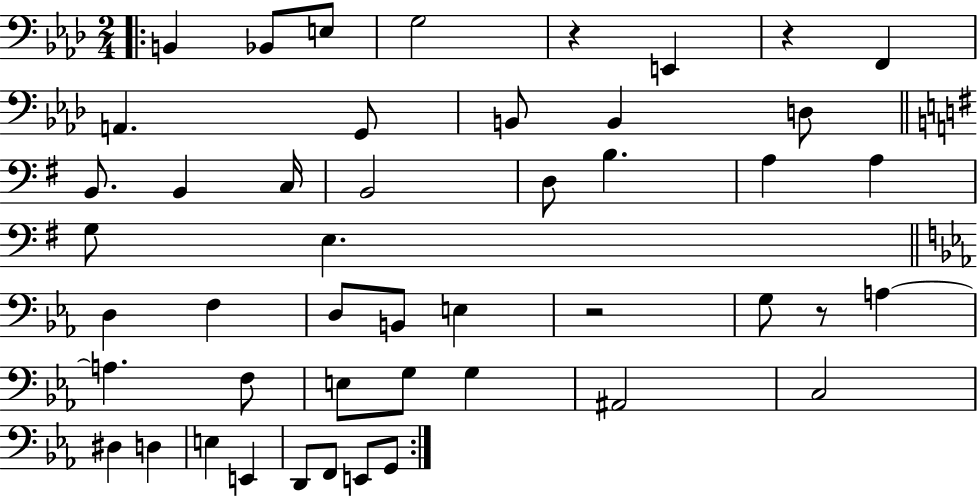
X:1
T:
M:2/4
L:1/8
K:Ab clef=bass
|: =B,,2 _B,, =E, | G,4 | z2 =E,,2 | z2 F,,2 |
=A,,3 G,, | =B,, =B,,2 =D, ||
K:G clef=bass
B,,3/2 B,,2 C,/2 | B,,4 | D, B,3 | A,2 A,2 |
G, E,3 ||
K:Eb clef=bass
D,2 F,2 | D, =B,, =E,2 | z4 | G, z =A,2- |
=A,3 F, | =E, G, G,2 | ^A,,4 | C,4 |
^D,2 =D,2 | =E,2 =E,,2 | D,, F,, =E,, G,, :|